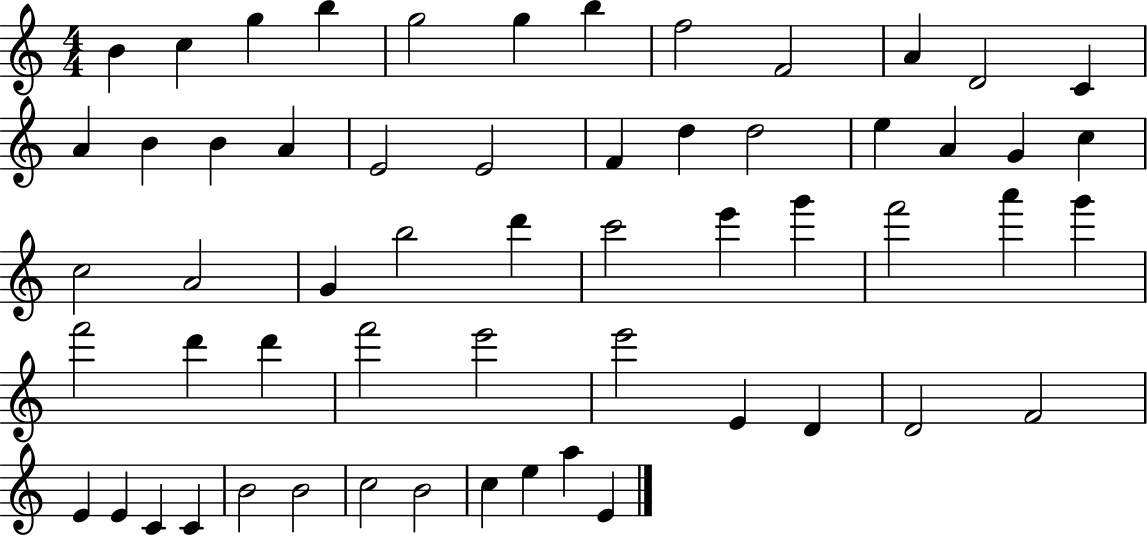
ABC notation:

X:1
T:
M:4/4
L:1/8
K:C
B2 c2 g2 b2 | g4 g2 b2 | f4 F4 | A2 D4 C2 |
A2 B2 B2 A2 | E4 E4 | F2 d2 d4 | e2 A2 G2 c2 |
c4 A4 | G2 b4 d'2 | c'4 e'2 g'2 | f'4 a'2 g'2 |
f'4 d'2 d'2 | f'4 e'4 | e'4 E2 D2 | D4 F4 |
E2 E2 C2 C2 | B4 B4 | c4 B4 | c2 e2 a2 E2 |]